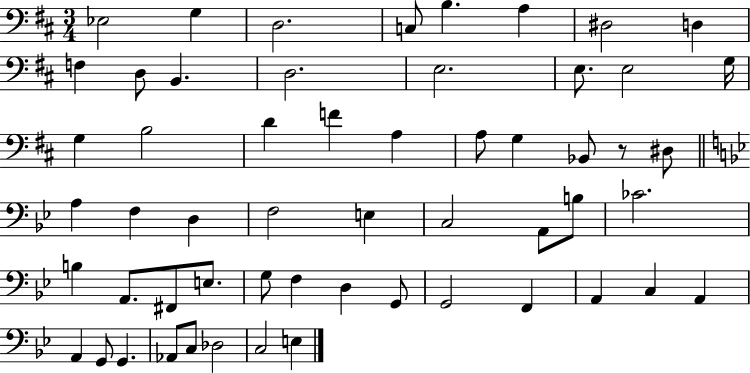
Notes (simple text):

Eb3/h G3/q D3/h. C3/e B3/q. A3/q D#3/h D3/q F3/q D3/e B2/q. D3/h. E3/h. E3/e. E3/h G3/s G3/q B3/h D4/q F4/q A3/q A3/e G3/q Bb2/e R/e D#3/e A3/q F3/q D3/q F3/h E3/q C3/h A2/e B3/e Cb4/h. B3/q A2/e. F#2/e E3/e. G3/e F3/q D3/q G2/e G2/h F2/q A2/q C3/q A2/q A2/q G2/e G2/q. Ab2/e C3/e Db3/h C3/h E3/q